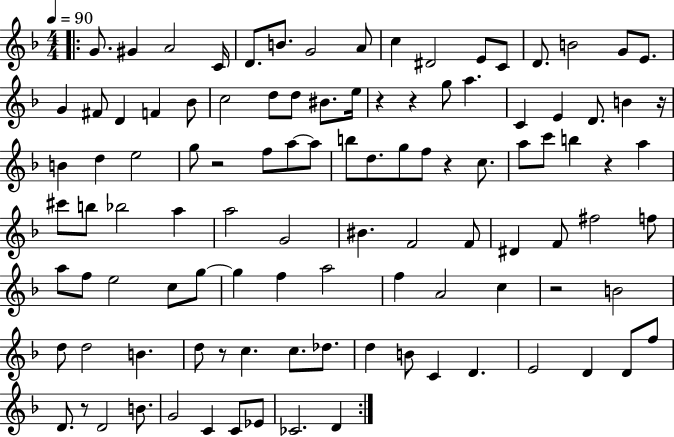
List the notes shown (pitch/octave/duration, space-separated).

G4/e. G#4/q A4/h C4/s D4/e. B4/e. G4/h A4/e C5/q D#4/h E4/e C4/e D4/e. B4/h G4/e E4/e. G4/q F#4/e D4/q F4/q Bb4/e C5/h D5/e D5/e B#4/e. E5/s R/q R/q G5/e A5/q. C4/q E4/q D4/e. B4/q R/s B4/q D5/q E5/h G5/e R/h F5/e A5/e A5/e B5/e D5/e. G5/e F5/e R/q C5/e. A5/e C6/e B5/q R/q A5/q C#6/e B5/e Bb5/h A5/q A5/h G4/h B#4/q. F4/h F4/e D#4/q F4/e F#5/h F5/e A5/e F5/e E5/h C5/e G5/e G5/q F5/q A5/h F5/q A4/h C5/q R/h B4/h D5/e D5/h B4/q. D5/e R/e C5/q. C5/e. Db5/e. D5/q B4/e C4/q D4/q. E4/h D4/q D4/e F5/e D4/e. R/e D4/h B4/e. G4/h C4/q C4/e Eb4/e Cb4/h. D4/q